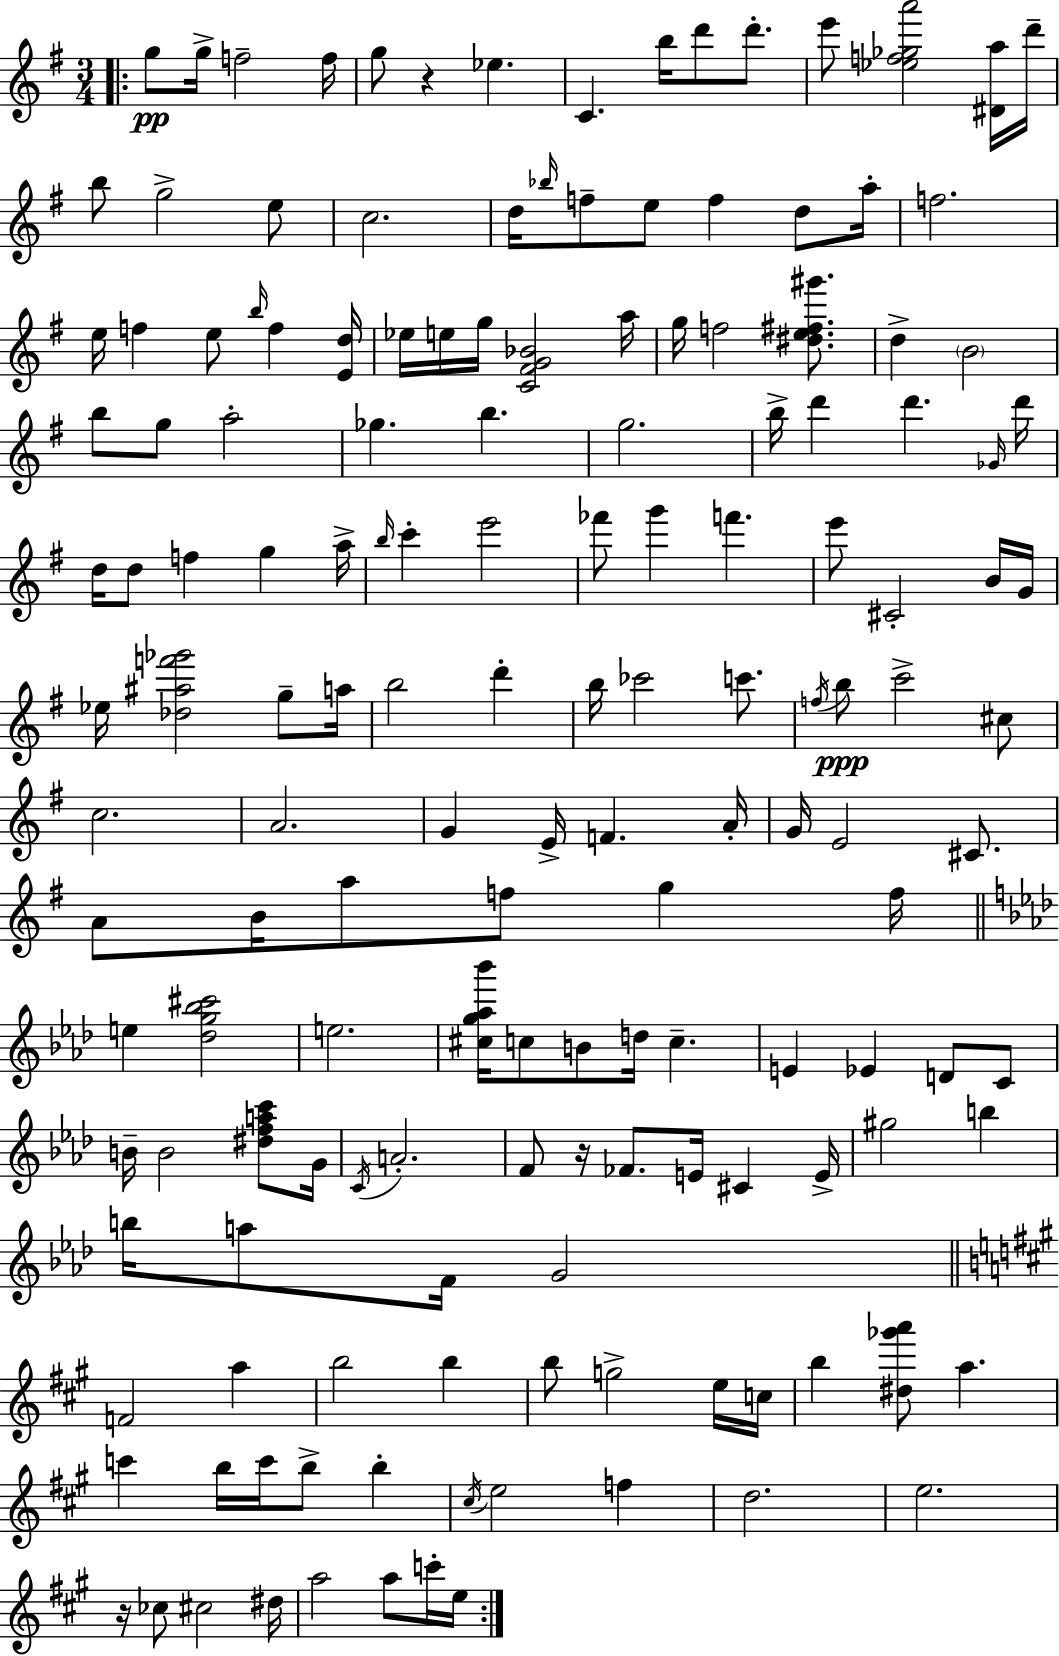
G5/e G5/s F5/h F5/s G5/e R/q Eb5/q. C4/q. B5/s D6/e D6/e. E6/e [Eb5,F5,Gb5,A6]/h [D#4,A5]/s D6/s B5/e G5/h E5/e C5/h. D5/s {Bb5/s} F5/e E5/e F5/q D5/e A5/s F5/h. E5/s F5/q E5/e {B5/s} F5/q [E4,D5]/s Eb5/s E5/s G5/s [C4,F#4,G4,Bb4]/h A5/s G5/s F5/h [D#5,E5,F#5,G#6]/e. D5/q B4/h B5/e G5/e A5/h Gb5/q. B5/q. G5/h. B5/s D6/q D6/q. {Gb4/s} D6/s D5/s D5/e F5/q G5/q A5/s {B5/s} C6/q E6/h Fb6/e G6/q F6/q. E6/e C#4/h B4/s G4/s Eb5/s [Db5,A#5,F6,Gb6]/h G5/e A5/s B5/h D6/q B5/s Cb6/h C6/e. {F5/s} B5/e C6/h C#5/e C5/h. A4/h. G4/q E4/s F4/q. A4/s G4/s E4/h C#4/e. A4/e B4/s A5/e F5/e G5/q F5/s E5/q [Db5,G5,Bb5,C#6]/h E5/h. [C#5,G5,Ab5,Bb6]/s C5/e B4/e D5/s C5/q. E4/q Eb4/q D4/e C4/e B4/s B4/h [D#5,F5,A5,C6]/e G4/s {C4/s} A4/h. F4/e R/s Fb4/e. E4/s C#4/q E4/s G#5/h B5/q B5/s A5/e F4/s G4/h F4/h A5/q B5/h B5/q B5/e G5/h E5/s C5/s B5/q [D#5,Gb6,A6]/e A5/q. C6/q B5/s C6/s B5/e B5/q {C#5/s} E5/h F5/q D5/h. E5/h. R/s Cb5/e C#5/h D#5/s A5/h A5/e C6/s E5/s